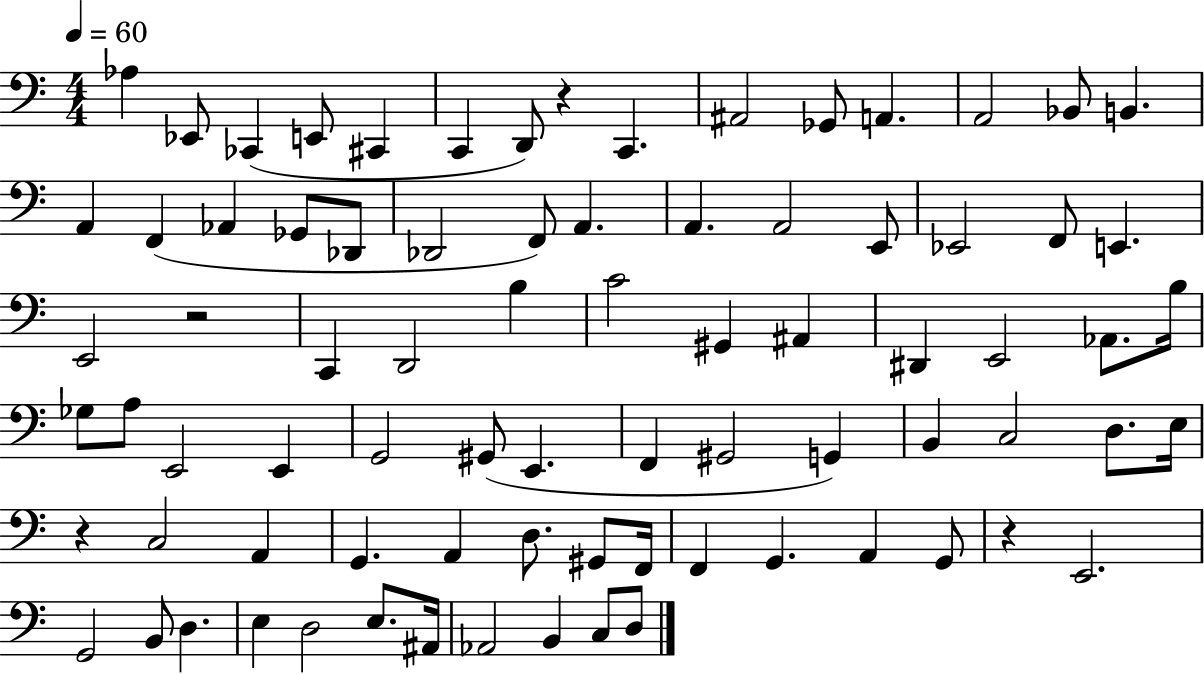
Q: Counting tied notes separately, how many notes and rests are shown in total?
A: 80